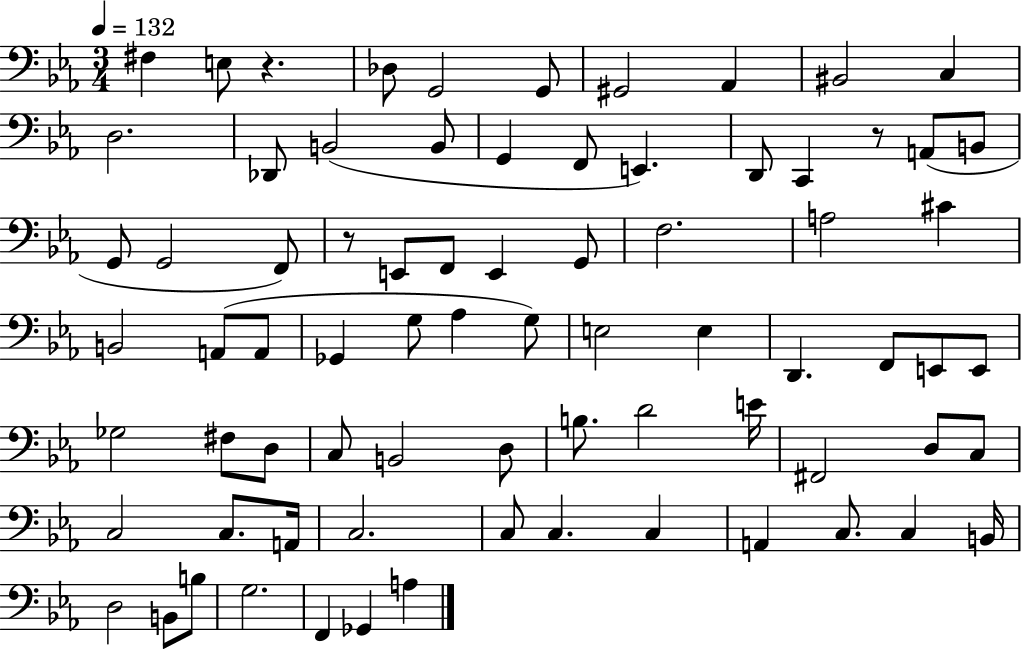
{
  \clef bass
  \numericTimeSignature
  \time 3/4
  \key ees \major
  \tempo 4 = 132
  fis4 e8 r4. | des8 g,2 g,8 | gis,2 aes,4 | bis,2 c4 | \break d2. | des,8 b,2( b,8 | g,4 f,8 e,4.) | d,8 c,4 r8 a,8( b,8 | \break g,8 g,2 f,8) | r8 e,8 f,8 e,4 g,8 | f2. | a2 cis'4 | \break b,2 a,8( a,8 | ges,4 g8 aes4 g8) | e2 e4 | d,4. f,8 e,8 e,8 | \break ges2 fis8 d8 | c8 b,2 d8 | b8. d'2 e'16 | fis,2 d8 c8 | \break c2 c8. a,16 | c2. | c8 c4. c4 | a,4 c8. c4 b,16 | \break d2 b,8 b8 | g2. | f,4 ges,4 a4 | \bar "|."
}